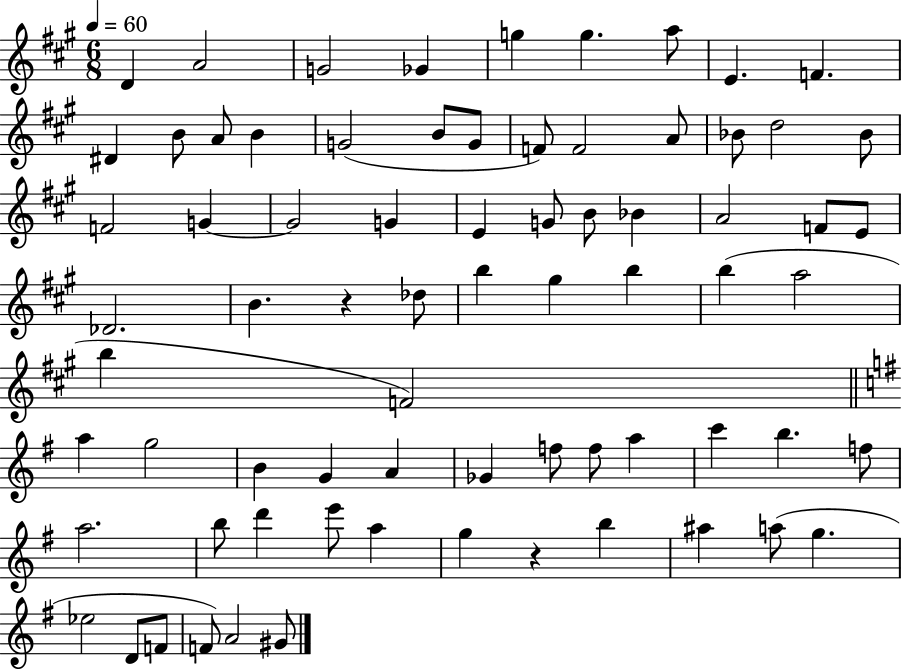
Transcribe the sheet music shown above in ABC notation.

X:1
T:
M:6/8
L:1/8
Q:1/4=60
K:A
D2 A4 | =G4 _G2 | =g2 =g3 a | E3 =F3 |
^D2 B A B2 | (=G4 B =G | =F) =F4 A | _B d4 _B |
=F4 =G2- | =G4 =G2 | E2 =G B _B2 | A4 =F E |
_D6 | B3 z2 _d | b2 g2 b2 | (b2 a4 |
b2 =F4) ||
K:G
a2 g4 | B2 G2 A2 | _G2 =f =f a2 | c'2 b3 =f |
a6 | b d'2 e' a2 | g2 z2 b2 | ^a2 (=a g3 |
_e4 D =F | =F) A4 ^G |]